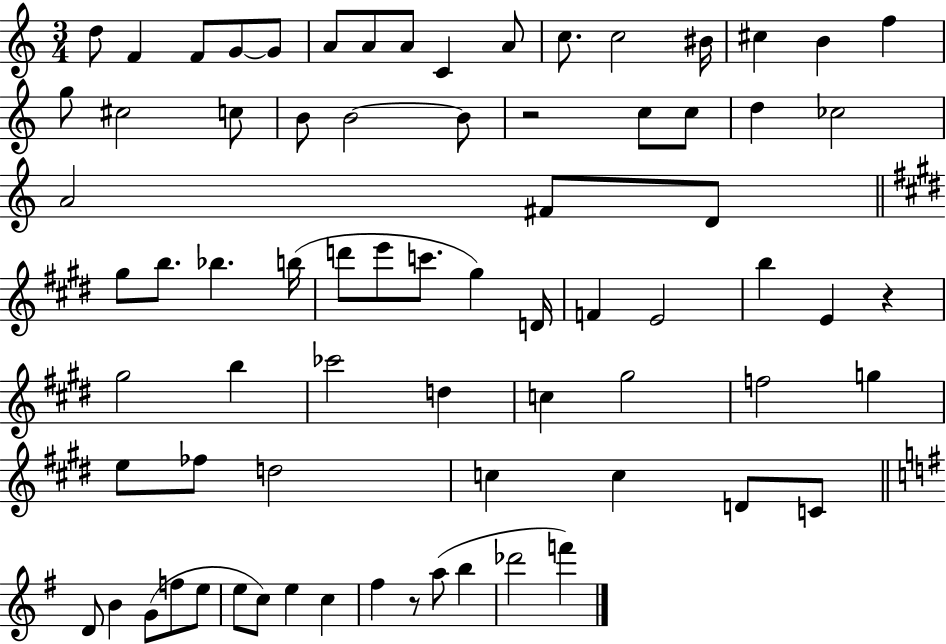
D5/e F4/q F4/e G4/e G4/e A4/e A4/e A4/e C4/q A4/e C5/e. C5/h B#4/s C#5/q B4/q F5/q G5/e C#5/h C5/e B4/e B4/h B4/e R/h C5/e C5/e D5/q Cb5/h A4/h F#4/e D4/e G#5/e B5/e. Bb5/q. B5/s D6/e E6/e C6/e. G#5/q D4/s F4/q E4/h B5/q E4/q R/q G#5/h B5/q Cb6/h D5/q C5/q G#5/h F5/h G5/q E5/e Fb5/e D5/h C5/q C5/q D4/e C4/e D4/e B4/q G4/e F5/e E5/e E5/e C5/e E5/q C5/q F#5/q R/e A5/e B5/q Db6/h F6/q